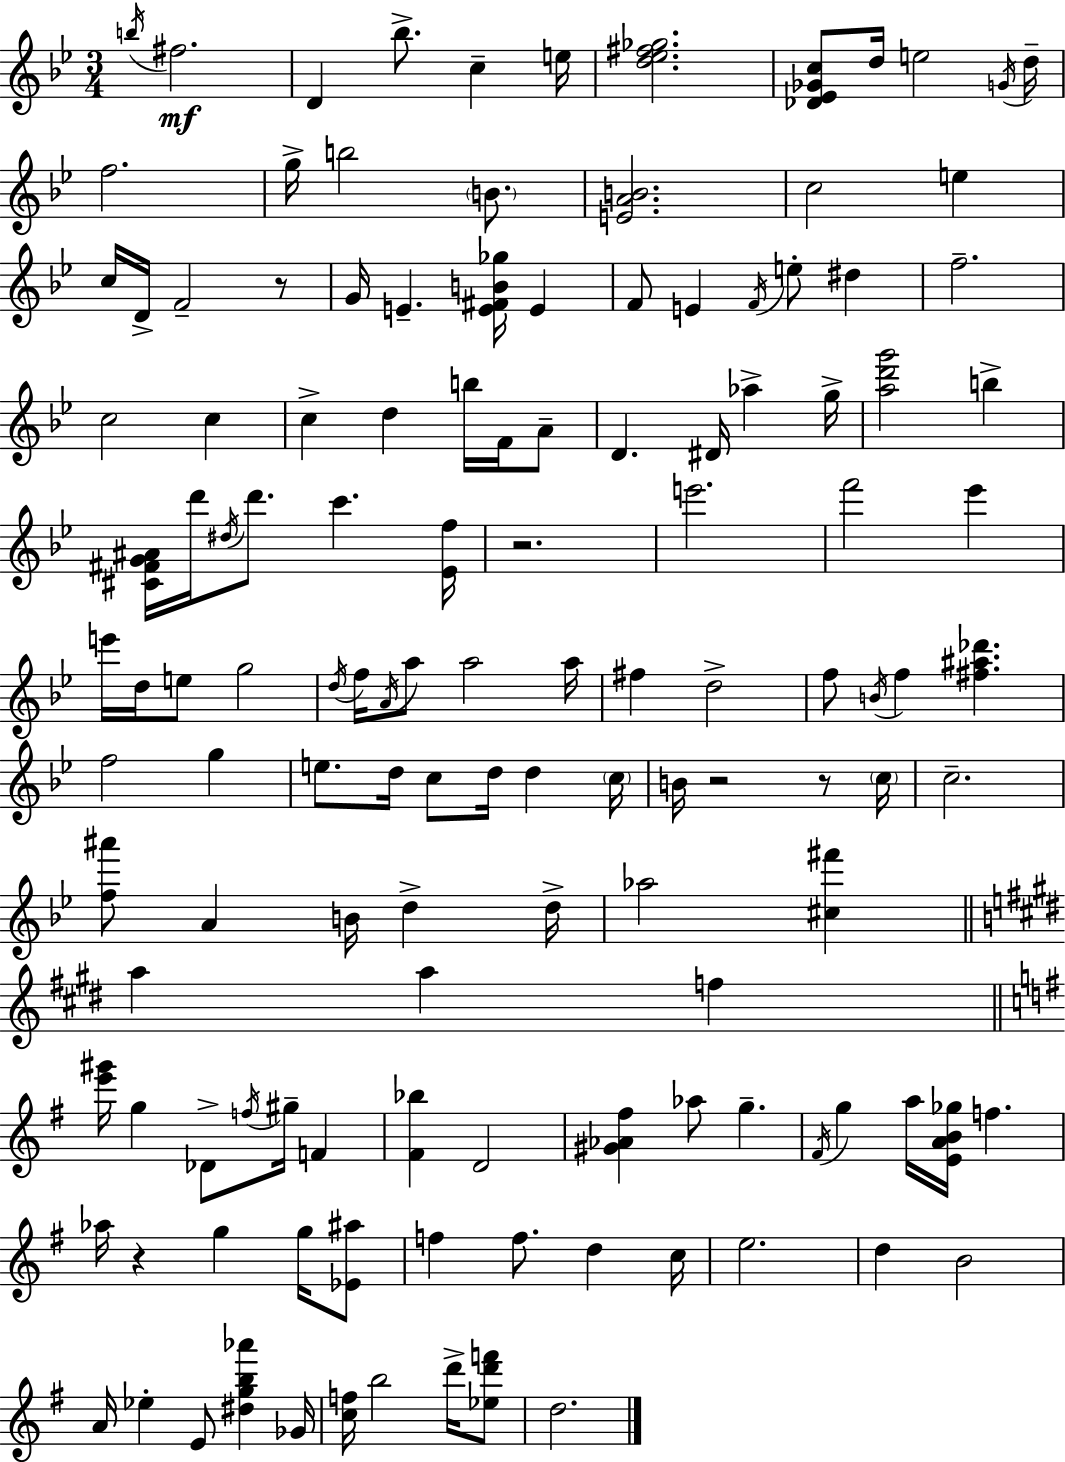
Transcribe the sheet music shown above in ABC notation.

X:1
T:
M:3/4
L:1/8
K:Bb
{/=b/2} !mf!^f6 | D2 !accent!b3/2 !tenuto!c2 =e/2 | [de^f_g]6 | [_DE_Gc] =d/2 =e4 {/=G/2} !tenuto!=d/2 |
f6 | !accent!g/2 =b4 =B3/2 | [=EA=B]6 | c4 =e2 |
c/2 !accent!D/2 !tenuto!F4 z | G/2 !tenuto!=E3 [=E^F=B_g]/2 =E2 | F =E2 {/F/2} .=e ^d2 | !tenuto!f6 |
c4 c2 | !accent!c2 d2 =b/2 F/2 !tenuto!A | D3 ^D/2 !accent!_a2 !accent!g/2 | [ad'g']4 !accent!=b2 |
[^C^FG^A]/2 d'/2 {/^d/2} =d'3/2 =c'3 [E=f]/2 | z6 | =e'6 | f'4 e'2 |
=e'/2 d/2 =e g4 | {/d/2} f/2 {/A/2} a a4 a/2 | ^f2 !accent!d4 | f {/=B/2} f2 [^f^a_d']3 |
f4 g2 | =e3/2 d/2 c d/2 d2 c/2 | =B/2 z4 z c/2 | !tenuto!c6 |
[f^a'] =A2 =B/2 !accent!d2 !accent!d/2 | _a4 [^c^f']2 ||
K:E
a2 a2 =f2 ||
K:G
[e'^g']/2 =g2 !accent!_D {/=f/2} !tenuto!^g/2 =F2 | [F_b]2 D4 | [^G_Af]2 _a !tenuto!=g3 | {/F/2} g2 a/2 [EAB_g]/2 =f3 |
_a/2 z2 g2 g/2 [_E^a] | =f2 =f3/2 d2 c/2 | e6 | d2 B4 |
A/2 ._e2 =E [^dgb_a']2 _G/2 | [c=f]/2 b4 !accent!d'/2 [_ed'=f'] | d6 |]